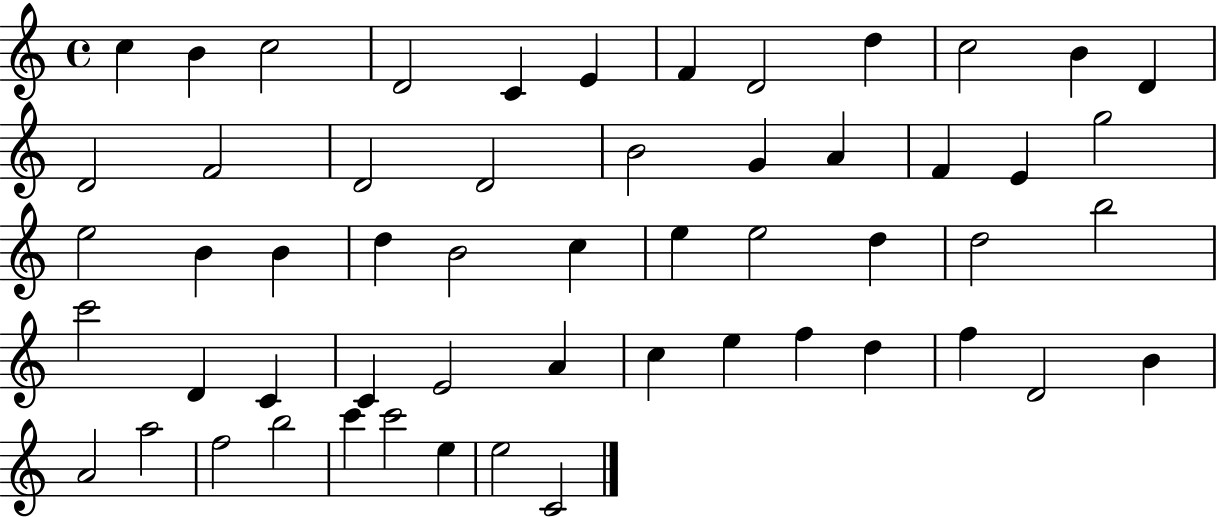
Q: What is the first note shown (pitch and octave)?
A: C5